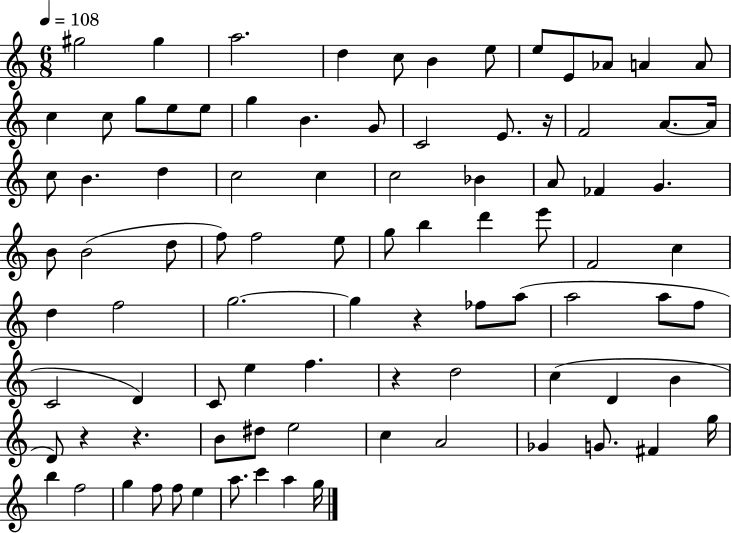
X:1
T:
M:6/8
L:1/8
Q:1/4=108
K:C
^g4 ^g2 | a6 | d2 c B2 e | e E _A =A2 =A |
c2 c g e e | g2 B3 G | C4 E3/2 z/2 | F4 A3/2- A/2 |
c B3 d2 | c4 c2 | c4 _B2 | A _F2 G3 |
B (B4 d | f) f4 e | g b2 d'2 e' | F4 c2 |
d2 f4 | g6- | g2 z2 _f (a | a4 a f |
C4 D2) | C e2 f3 | z2 d4 | (c2 D2 B2 |
D) z2 z3 | B ^d e4 | c2 A4 | _G2 =G3/2 ^F2 =g/2 |
b2 f4 | g2 f f e2 | a3/2 c'2 a2 g/2 |]